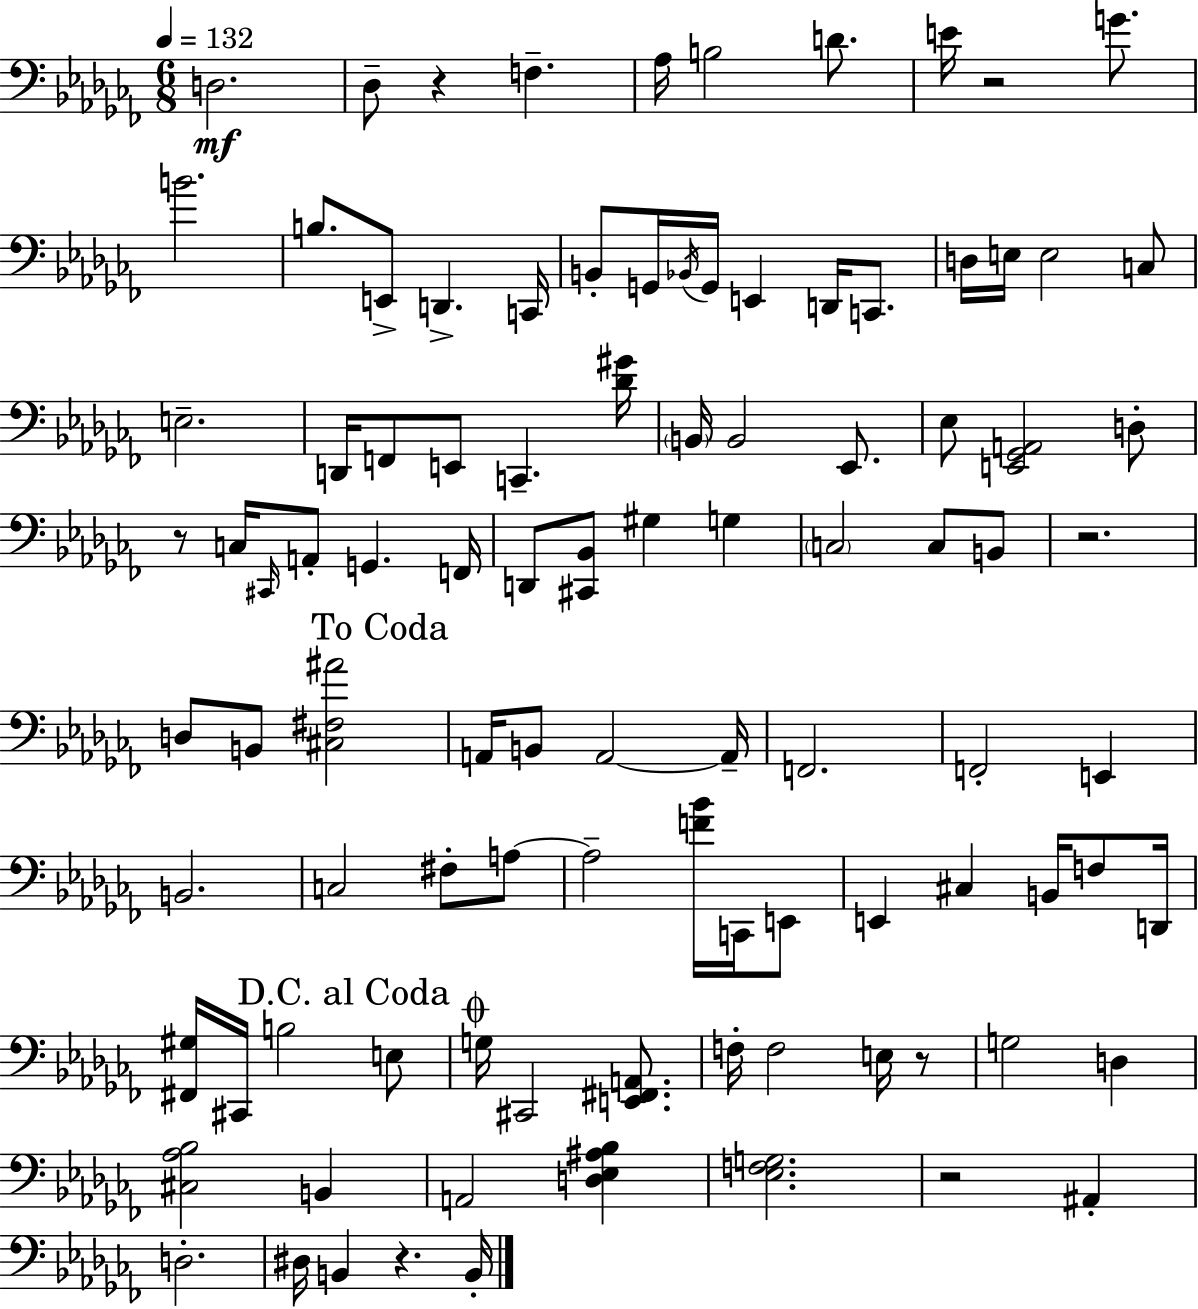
{
  \clef bass
  \numericTimeSignature
  \time 6/8
  \key aes \minor
  \tempo 4 = 132
  d2.\mf | des8-- r4 f4.-- | aes16 b2 d'8. | e'16 r2 g'8. | \break b'2. | b8. e,8-> d,4.-> c,16 | b,8-. g,16 \acciaccatura { bes,16 } g,16 e,4 d,16 c,8. | d16 e16 e2 c8 | \break e2.-- | d,16 f,8 e,8 c,4.-- <des' gis'>16 | \parenthesize b,16 b,2 ees,8. | ees8 <e, ges, a,>2 d8-. | \break r8 c16 \grace { cis,16 } a,8-. g,4. f,16 | d,8 <cis, bes,>8 gis4 g4 | \parenthesize c2 c8 b,8 | r2. | \break d8 b,8 <cis fis ais'>2 | \once \override Score.RehearsalMark.break-visibility = #begin-of-line-invisible \once \override Score.RehearsalMark.self-alignment-X = #RIGHT \mark "To Coda" a,16 b,8 a,2~ a,16-- | f,2. | f,2-. e,4 | \break b,2. | c2 fis8-. a8~ | a2-- <f' bes'>16 c,16 e,8 | e,4 cis4 b,16 f8 d,16 | \break <fis, gis>16 cis,16 b2 e8 | \once \override Score.RehearsalMark.break-visibility = #begin-of-line-invisible \once \override Score.RehearsalMark.self-alignment-X = #RIGHT \mark "D.C. al Coda" <>^\markup { \musicglyph "scripts.coda" } g16 cis,2 <e, fis, a,>8. | f16-. f2 e16 r8 | g2 d4 | \break <cis aes bes>2 b,4 | a,2 <d ees ais bes>4 | <ees f g>2. | r2 ais,4-. | \break d2.-. | dis16 b,4 r4. b,16-. | \bar "|."
}